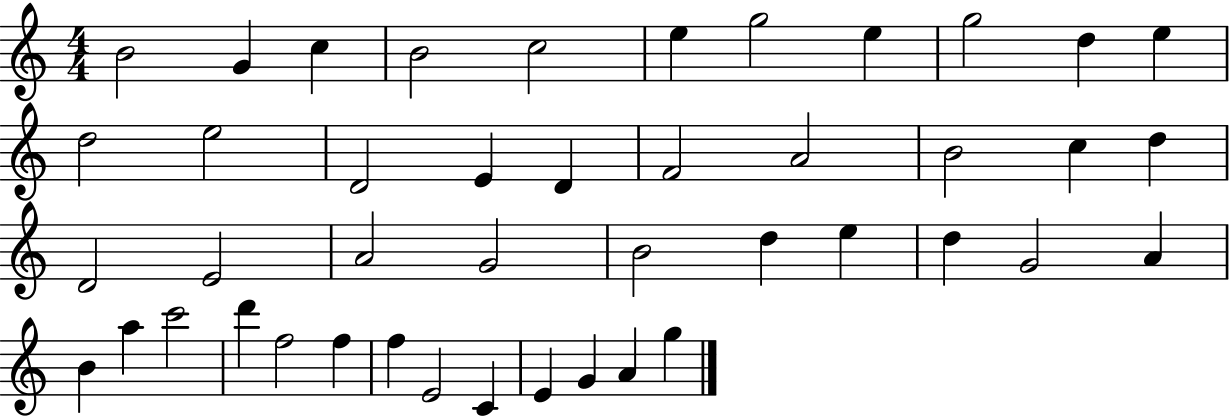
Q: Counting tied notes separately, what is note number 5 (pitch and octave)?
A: C5